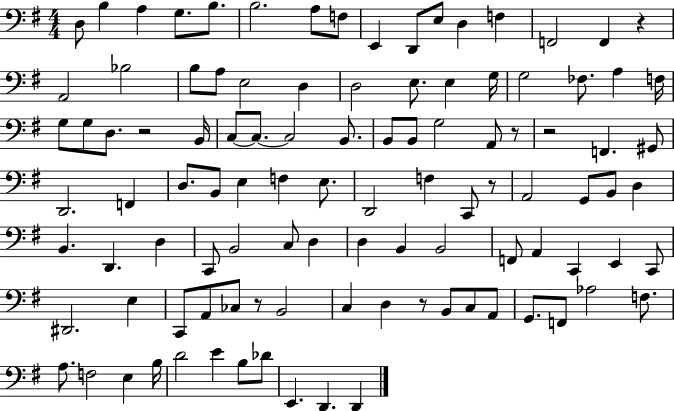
{
  \clef bass
  \numericTimeSignature
  \time 4/4
  \key g \major
  d8 b4 a4 g8. b8. | b2. a8 f8 | e,4 d,8 e8 d4 f4 | f,2 f,4 r4 | \break a,2 bes2 | b8 a8 e2 d4 | d2 e8. e4 g16 | g2 fes8. a4 f16 | \break g8 g8 d8. r2 b,16 | c8~ c8.~ c2 b,8. | b,8 b,8 g2 a,8 r8 | r2 f,4. gis,8 | \break d,2. f,4 | d8. b,8 e4 f4 e8. | d,2 f4 c,8 r8 | a,2 g,8 b,8 d4 | \break b,4. d,4. d4 | c,8 b,2 c8 d4 | d4 b,4 b,2 | f,8 a,4 c,4 e,4 c,8 | \break dis,2. e4 | c,8 a,8 ces8 r8 b,2 | c4 d4 r8 b,8 c8 a,8 | g,8. f,8 aes2 f8. | \break a8. f2 e4 b16 | d'2 e'4 b8 des'8 | e,4. d,4. d,4 | \bar "|."
}